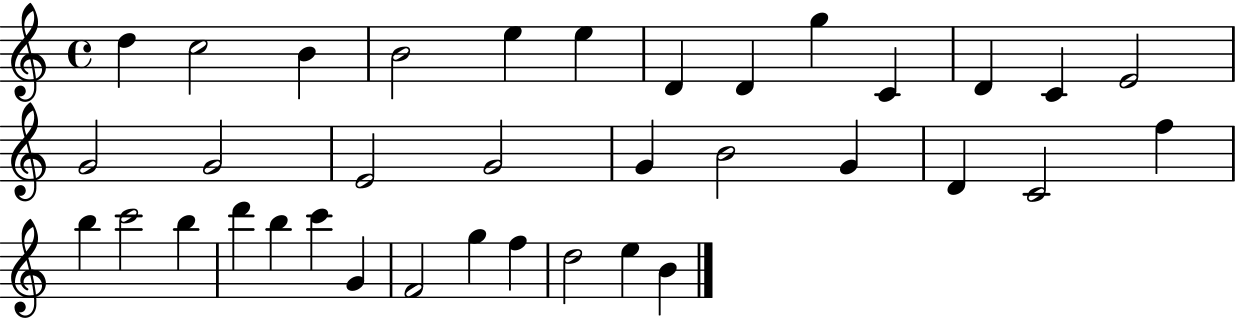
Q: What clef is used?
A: treble